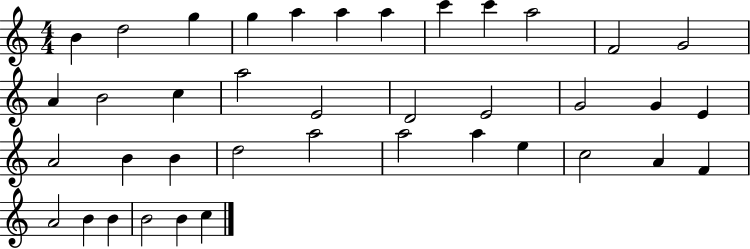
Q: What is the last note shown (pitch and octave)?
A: C5